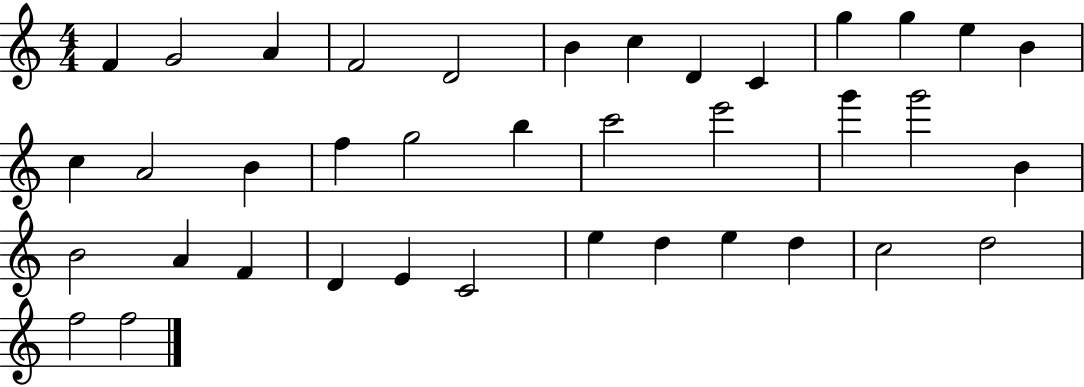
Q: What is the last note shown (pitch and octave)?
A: F5